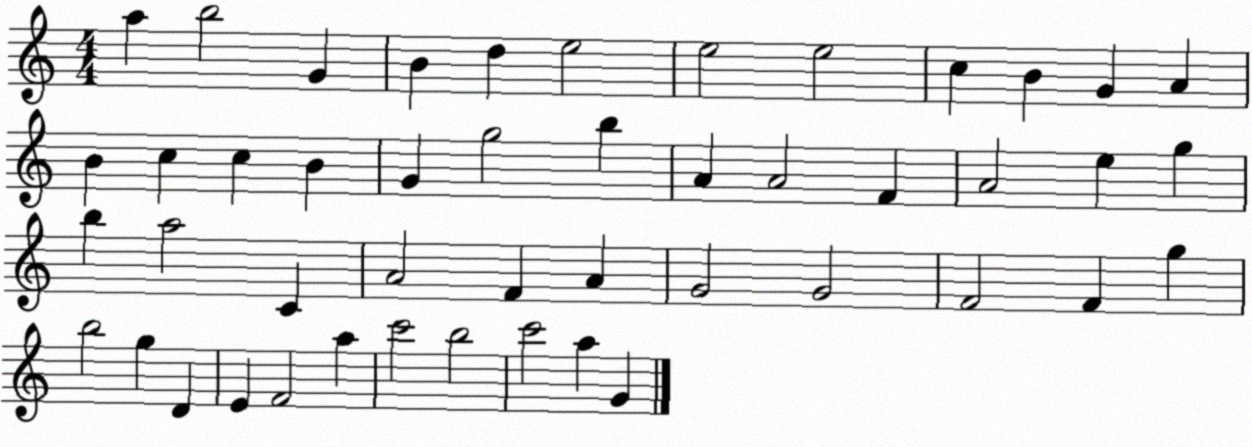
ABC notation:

X:1
T:
M:4/4
L:1/8
K:C
a2 b4 G2 | B2 d2 e4 | e4 e4 | c2 B2 G2 A2 |
B2 c2 c2 B2 | G2 g4 b2 | A2 A4 F2 | A4 e2 g2 |
b2 a4 C2 | A4 F2 A2 | G4 G4 | F4 F2 g2 |
b4 g2 D2 | E2 F4 a2 | c'4 b4 | c'4 a2 G2 |]